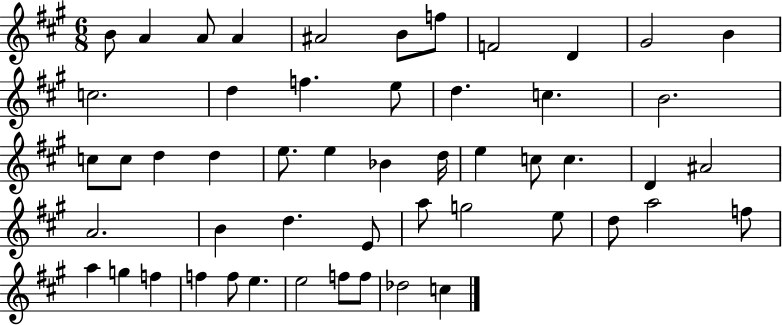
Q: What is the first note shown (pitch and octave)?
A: B4